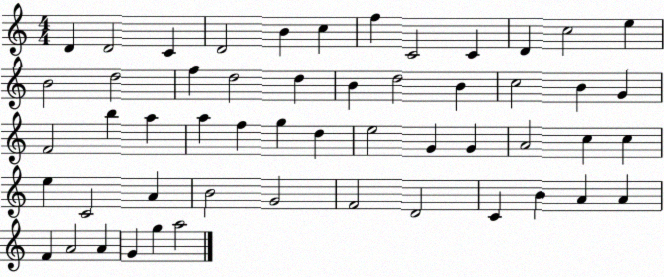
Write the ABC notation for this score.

X:1
T:
M:4/4
L:1/8
K:C
D2 D4 C2 | D4 B2 c2 | f2 C4 C2 | D2 c4 e2 |
B4 d4 | f2 d4 d2 | B2 d4 B2 | c4 B2 G2 |
F4 b2 a2 | a2 f2 g2 d2 | e4 G2 G2 | A4 c2 c2 |
e2 C4 A2 | B4 G4 | F4 D4 | C2 B2 A2 A2 |
F2 A4 A2 | G2 g2 a4 |]